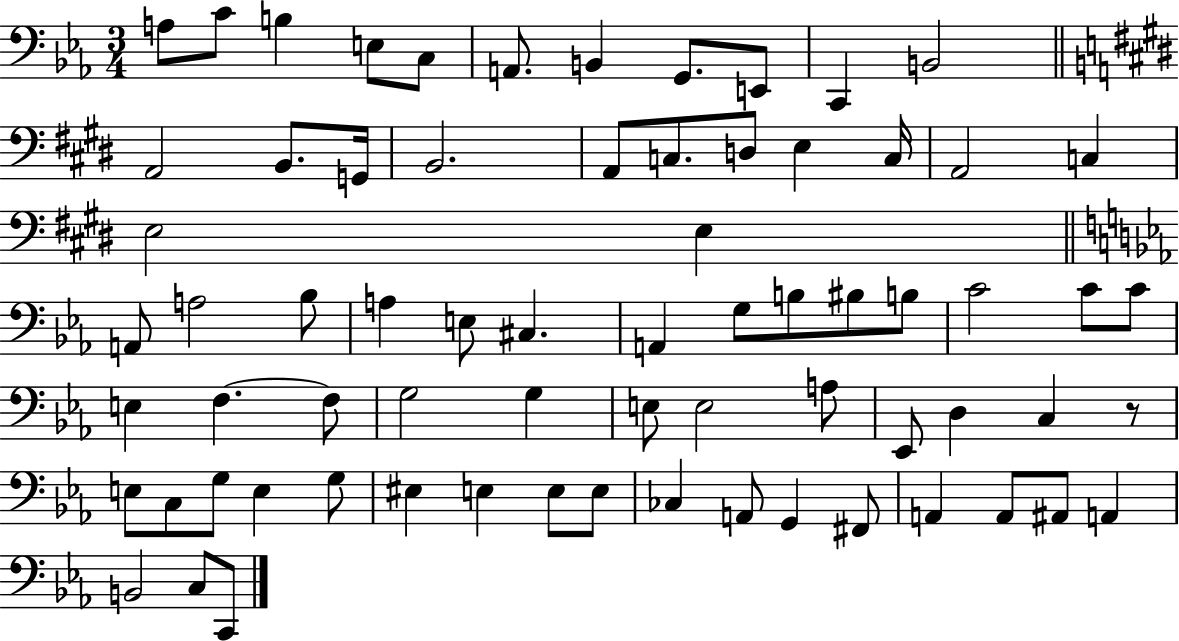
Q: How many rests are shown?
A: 1